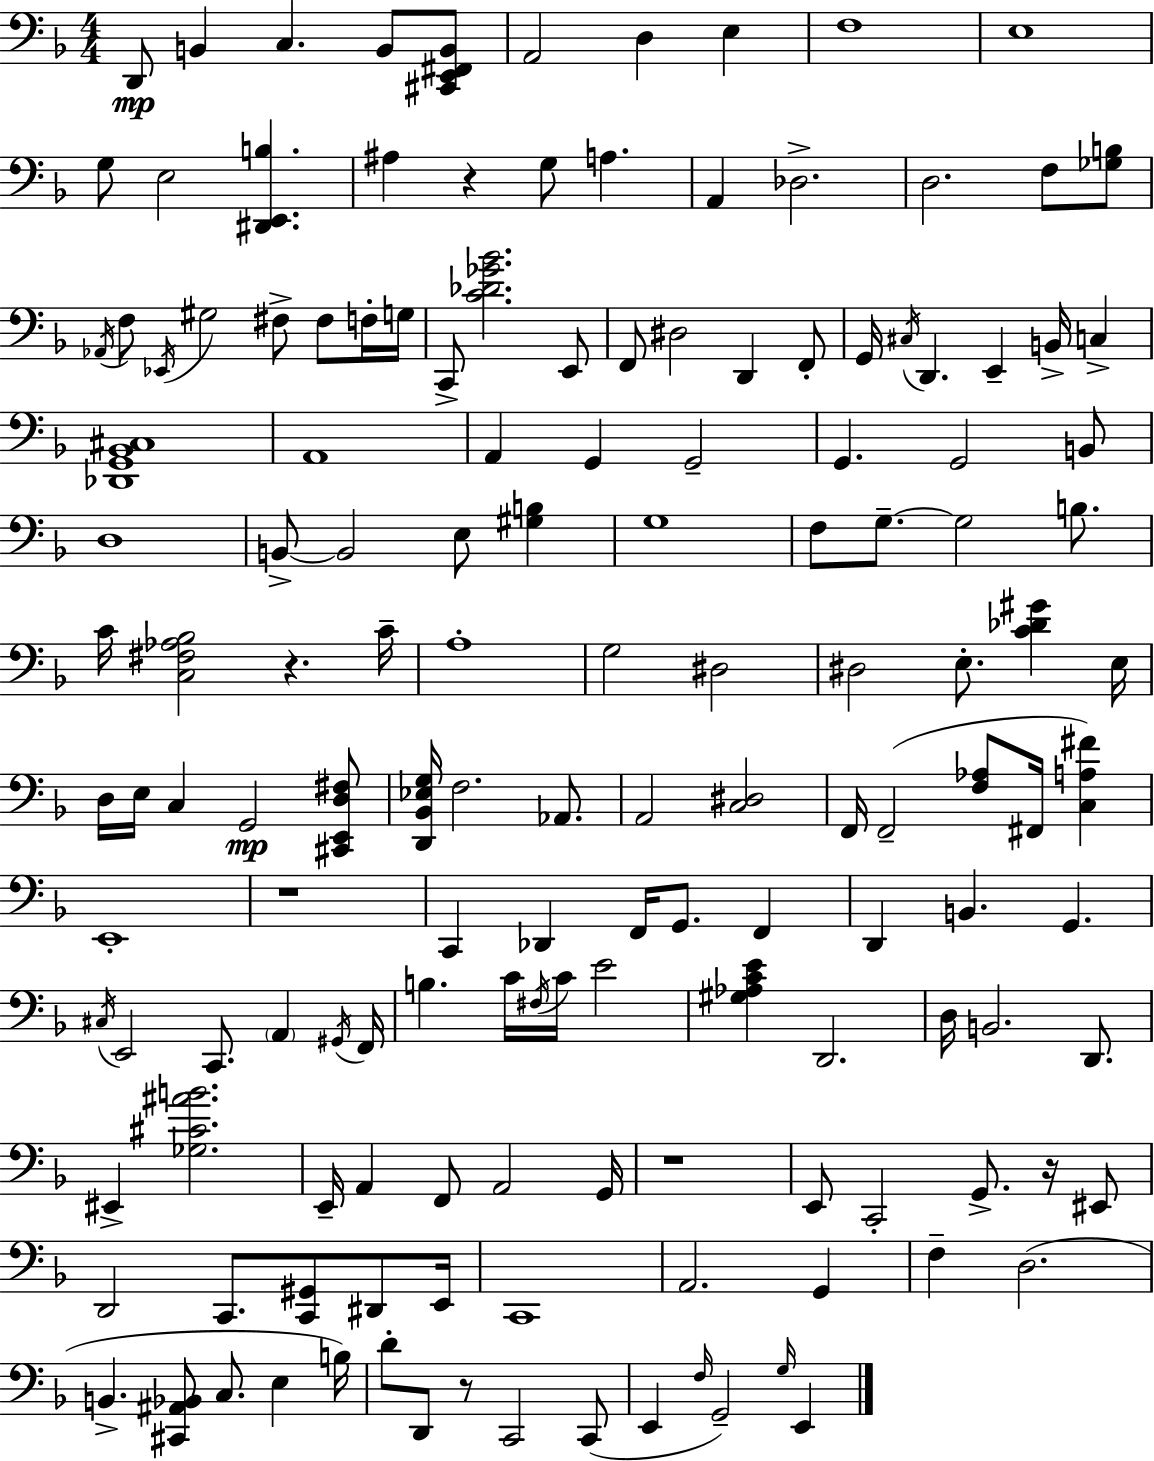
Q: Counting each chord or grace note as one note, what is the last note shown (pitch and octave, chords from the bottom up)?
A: E2